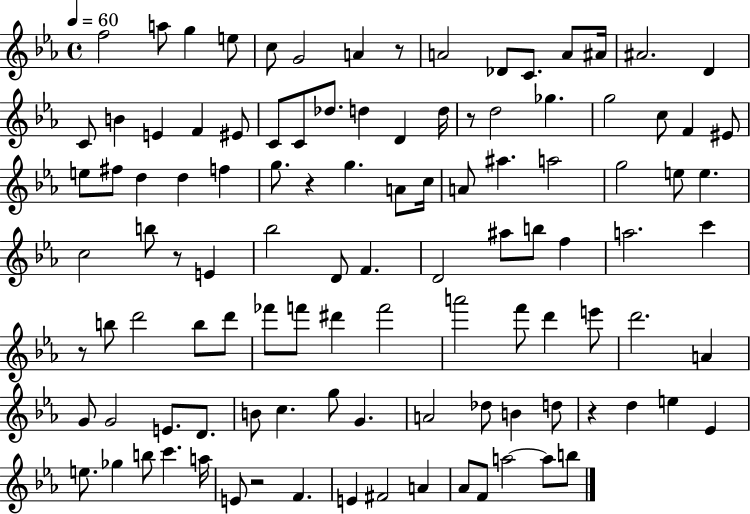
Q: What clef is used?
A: treble